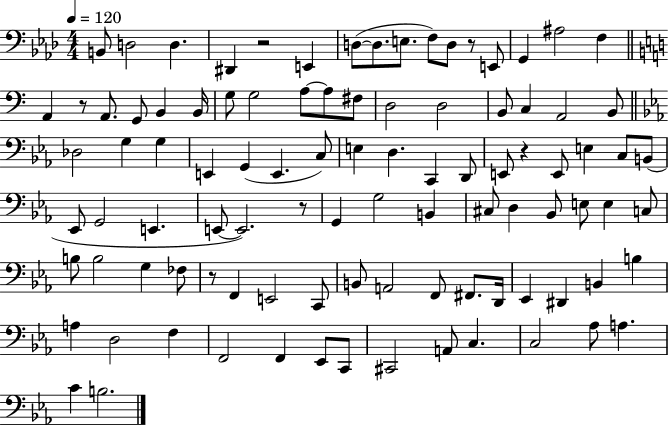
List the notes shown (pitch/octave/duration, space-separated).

B2/e D3/h D3/q. D#2/q R/h E2/q D3/e D3/e. E3/e. F3/e D3/e R/e E2/e G2/q A#3/h F3/q A2/q R/e A2/e. G2/e B2/q B2/s G3/e G3/h A3/e A3/e F#3/e D3/h D3/h B2/e C3/q A2/h B2/e Db3/h G3/q G3/q E2/q G2/q E2/q. C3/e E3/q D3/q. C2/q D2/e E2/e R/q E2/e E3/q C3/e B2/e Eb2/e G2/h E2/q. E2/e E2/h. R/e G2/q G3/h B2/q C#3/e D3/q Bb2/e E3/e E3/q C3/e B3/e B3/h G3/q Fb3/e R/e F2/q E2/h C2/e B2/e A2/h F2/e F#2/e. D2/s Eb2/q D#2/q B2/q B3/q A3/q D3/h F3/q F2/h F2/q Eb2/e C2/e C#2/h A2/e C3/q. C3/h Ab3/e A3/q. C4/q B3/h.